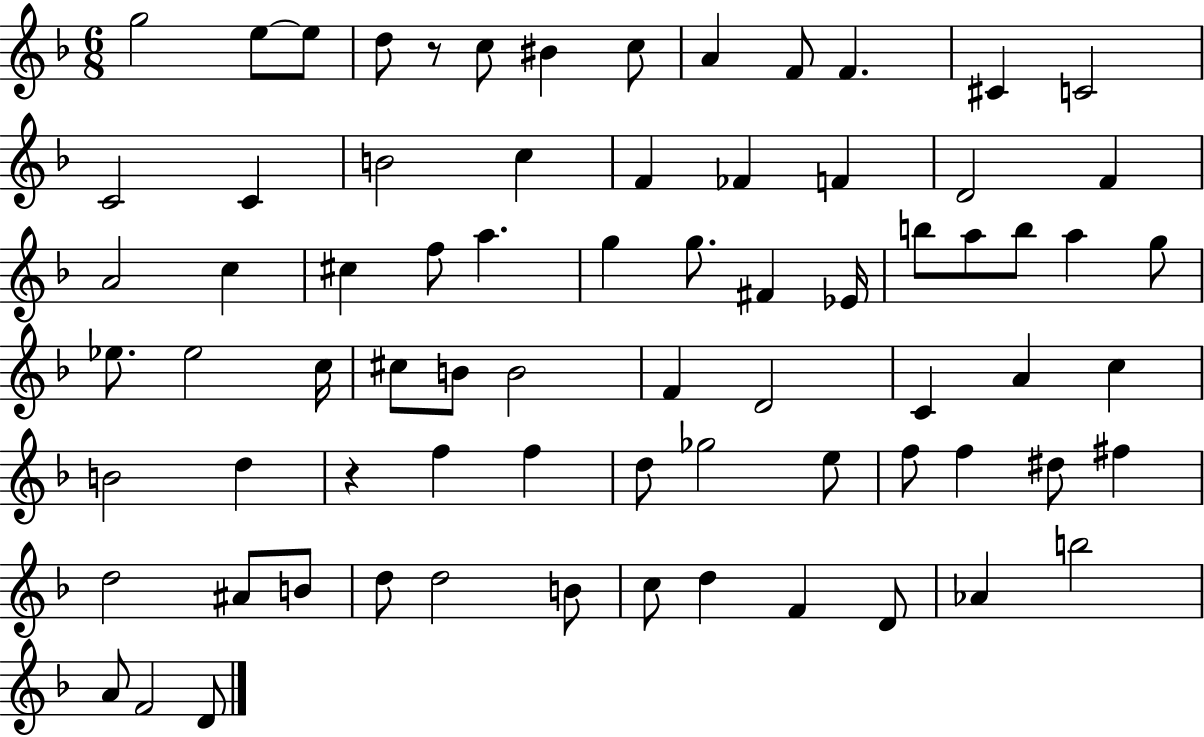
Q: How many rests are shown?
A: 2